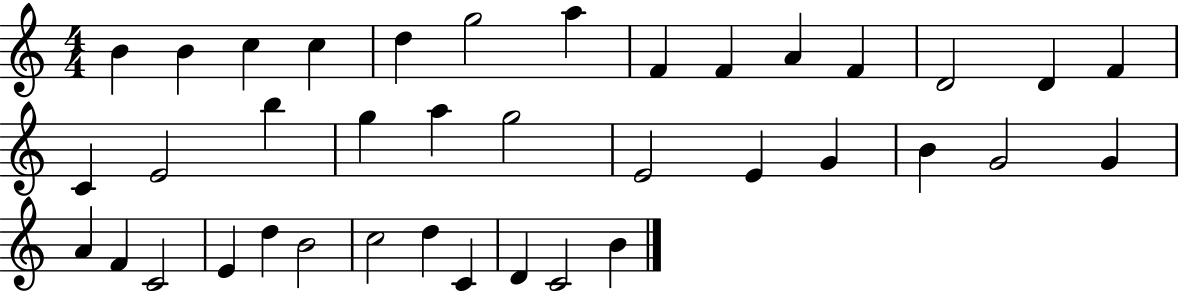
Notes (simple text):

B4/q B4/q C5/q C5/q D5/q G5/h A5/q F4/q F4/q A4/q F4/q D4/h D4/q F4/q C4/q E4/h B5/q G5/q A5/q G5/h E4/h E4/q G4/q B4/q G4/h G4/q A4/q F4/q C4/h E4/q D5/q B4/h C5/h D5/q C4/q D4/q C4/h B4/q